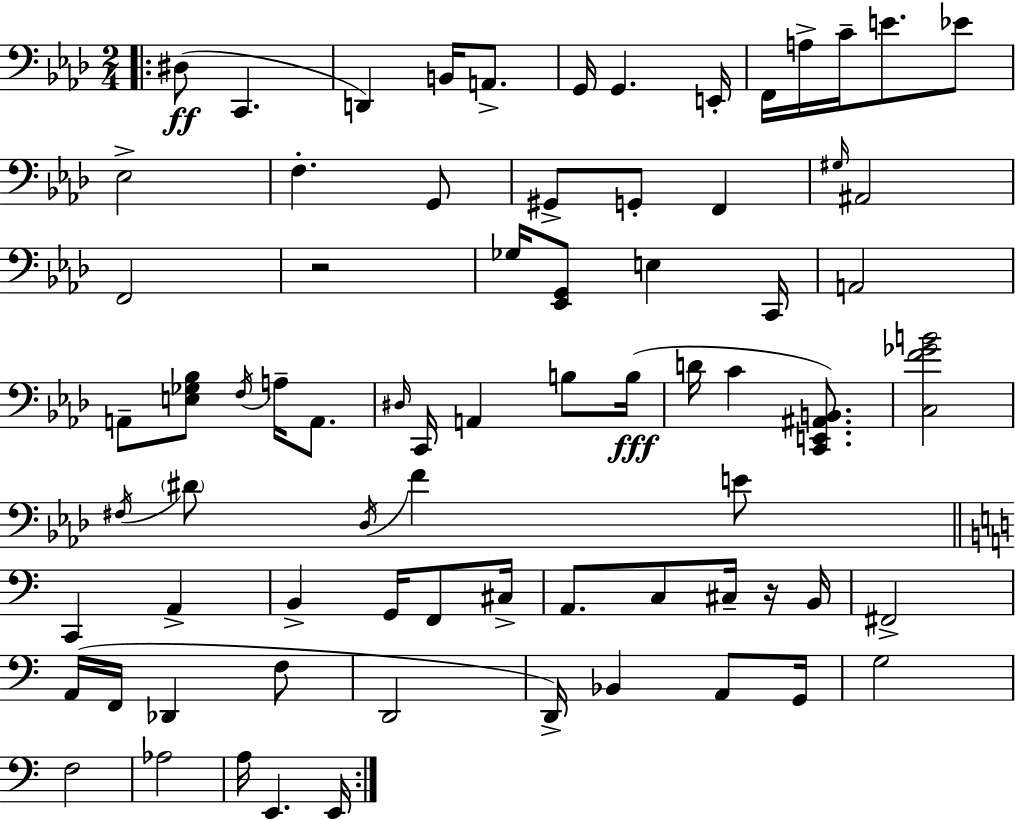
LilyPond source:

{
  \clef bass
  \numericTimeSignature
  \time 2/4
  \key aes \major
  \repeat volta 2 { \bar ".|:" dis8(\ff c,4. | d,4) b,16 a,8.-> | g,16 g,4. e,16-. | f,16 a16-> c'16-- e'8. ees'8 | \break ees2-> | f4.-. g,8 | gis,8-> g,8-. f,4 | \grace { gis16 } ais,2 | \break f,2 | r2 | ges16 <ees, g,>8 e4 c,16 | a,2 | \break a,8-- <e ges bes>8 \acciaccatura { f16 } a16-- a,8. | \grace { dis16 } c,16 a,4 b8 b16(\fff | d'16 c'4 <c, e, ais, b,>8.) | <c f' ges' b'>2 | \break \acciaccatura { fis16 } \parenthesize dis'8 \acciaccatura { des16 } f'4 e'8 | \bar "||" \break \key a \minor c,4 a,4-> | b,4-> g,16 f,8 cis16-> | a,8. c8 cis16-- r16 b,16 | fis,2-> | \break a,16( f,16 des,4 f8 | d,2 | d,16->) bes,4 a,8 g,16 | g2 | \break f2 | aes2 | a16 e,4. e,16 | }
}